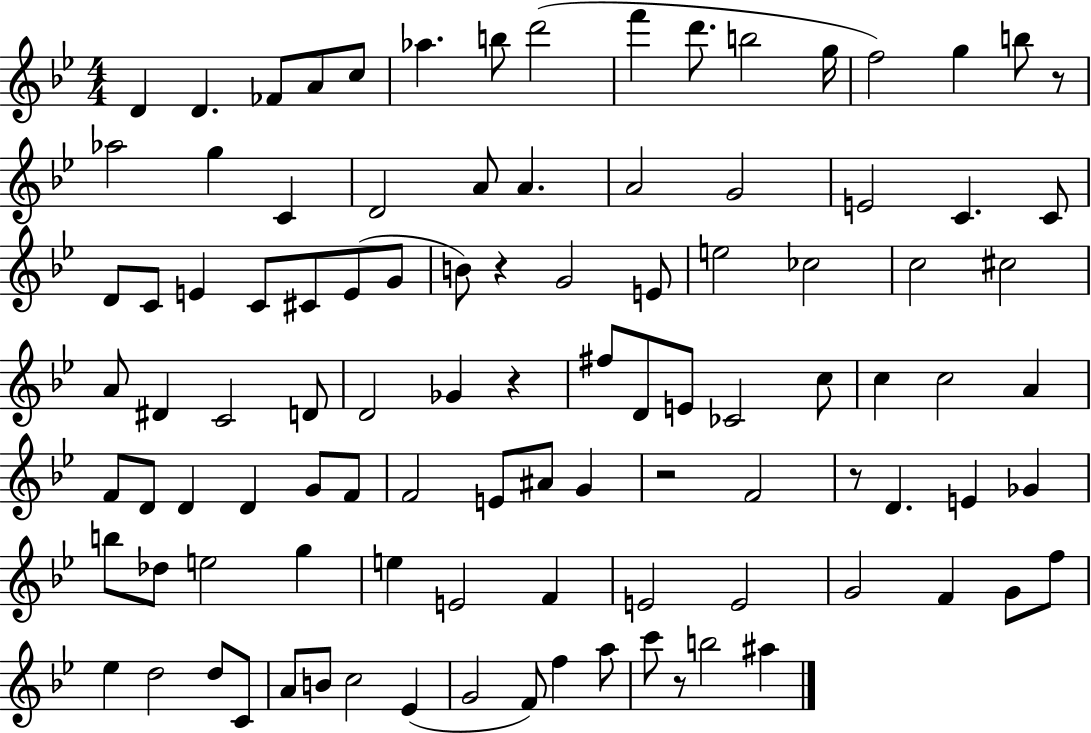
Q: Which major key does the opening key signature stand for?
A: Bb major